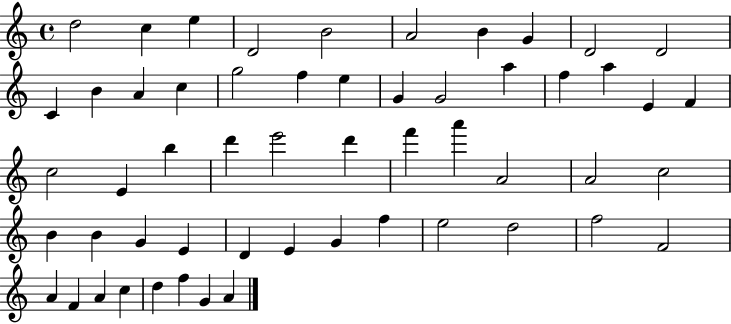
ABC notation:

X:1
T:
M:C
L:1/8
K:C
d4 c2 e2 | D4 B4 | A4 B2 G2 | D4 D4 |
C2 B2 A2 c2 | g4 f2 e2 | G2 G4 a2 | f2 a2 E2 F2 |
c4 E2 b2 | d'2 e'4 d'2 | f'2 a'2 A4 | A4 c4 |
B2 B2 G2 E2 | D2 E2 G2 f2 | e4 d4 | f4 F4 |
A2 F2 A2 c2 | d2 f2 G2 A2 |]